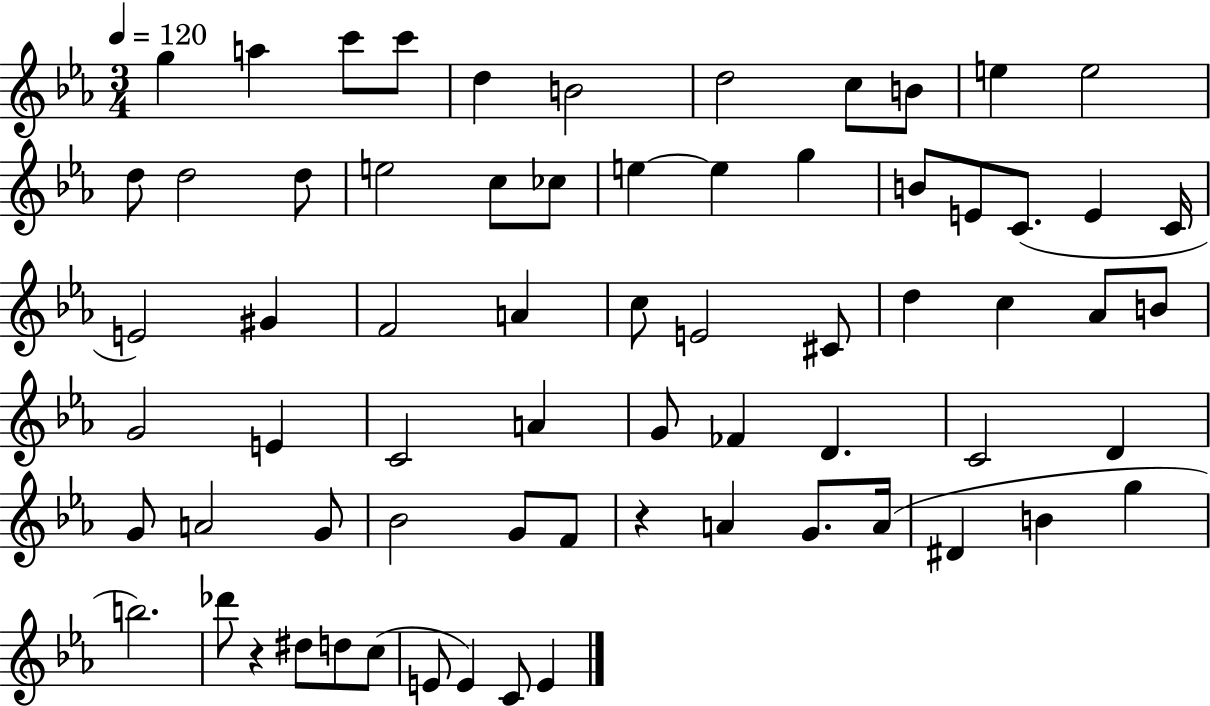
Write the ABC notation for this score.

X:1
T:
M:3/4
L:1/8
Q:1/4=120
K:Eb
g2 =a2 c' c' | d2 =B4 | d4 c =B | =e2 =e4 |
d d4 d | =e4 c _c | =e2- =e2 g2 | =B =E (C3/2 =E2 C/2 |
=E4) ^G2 | F4 =A2 | c =E4 ^C | d2 c2 A =B |
G4 =E2 | C4 =A2 | G _F2 D3 | C4 D2 |
G =A4 G | B4 G F | z2 =A2 G3/2 (=A/2 | ^D2 =B2 g2 |
=b6) | _d' z2 ^d =d (c | =E =E2) C =E2 |]